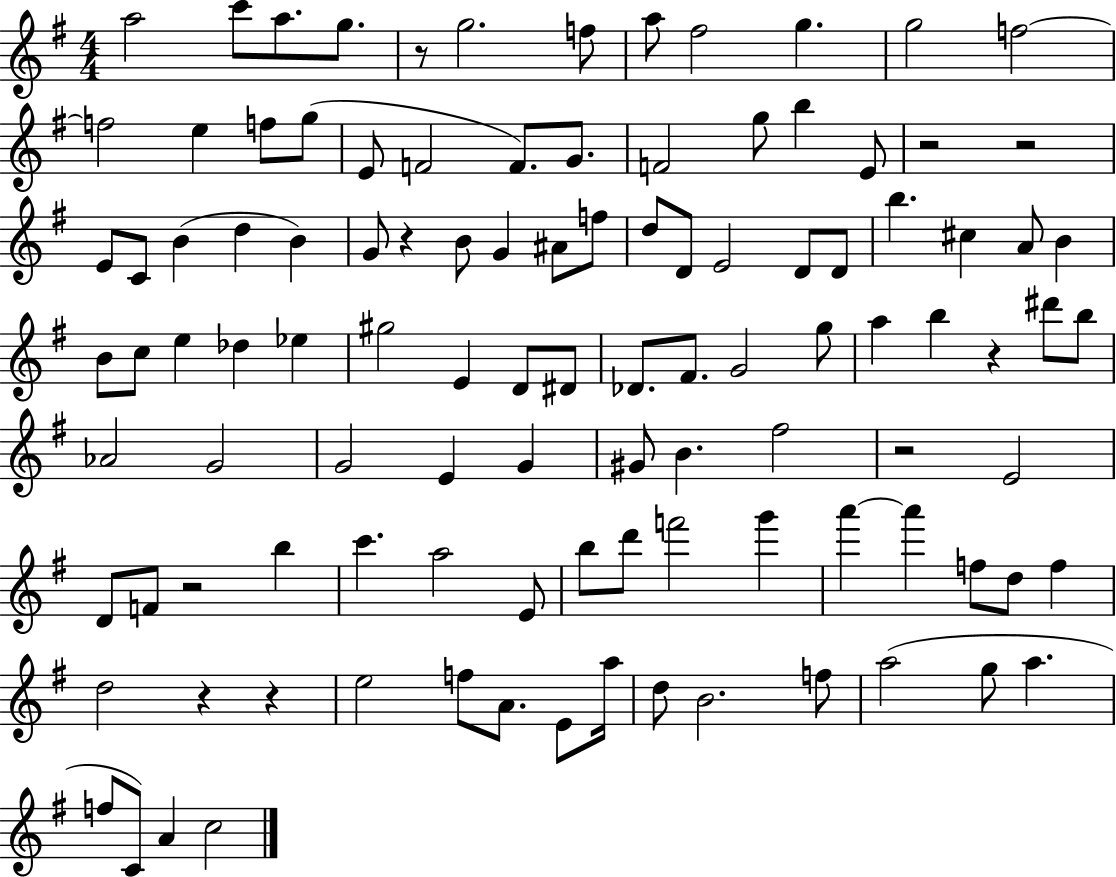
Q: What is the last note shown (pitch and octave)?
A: C5